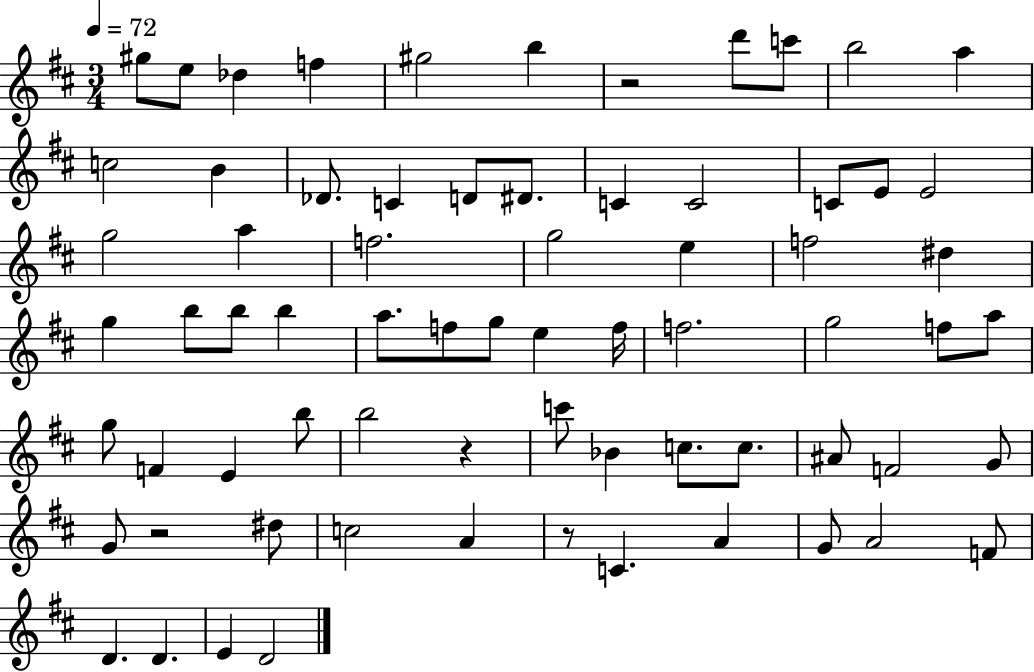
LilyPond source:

{
  \clef treble
  \numericTimeSignature
  \time 3/4
  \key d \major
  \tempo 4 = 72
  gis''8 e''8 des''4 f''4 | gis''2 b''4 | r2 d'''8 c'''8 | b''2 a''4 | \break c''2 b'4 | des'8. c'4 d'8 dis'8. | c'4 c'2 | c'8 e'8 e'2 | \break g''2 a''4 | f''2. | g''2 e''4 | f''2 dis''4 | \break g''4 b''8 b''8 b''4 | a''8. f''8 g''8 e''4 f''16 | f''2. | g''2 f''8 a''8 | \break g''8 f'4 e'4 b''8 | b''2 r4 | c'''8 bes'4 c''8. c''8. | ais'8 f'2 g'8 | \break g'8 r2 dis''8 | c''2 a'4 | r8 c'4. a'4 | g'8 a'2 f'8 | \break d'4. d'4. | e'4 d'2 | \bar "|."
}